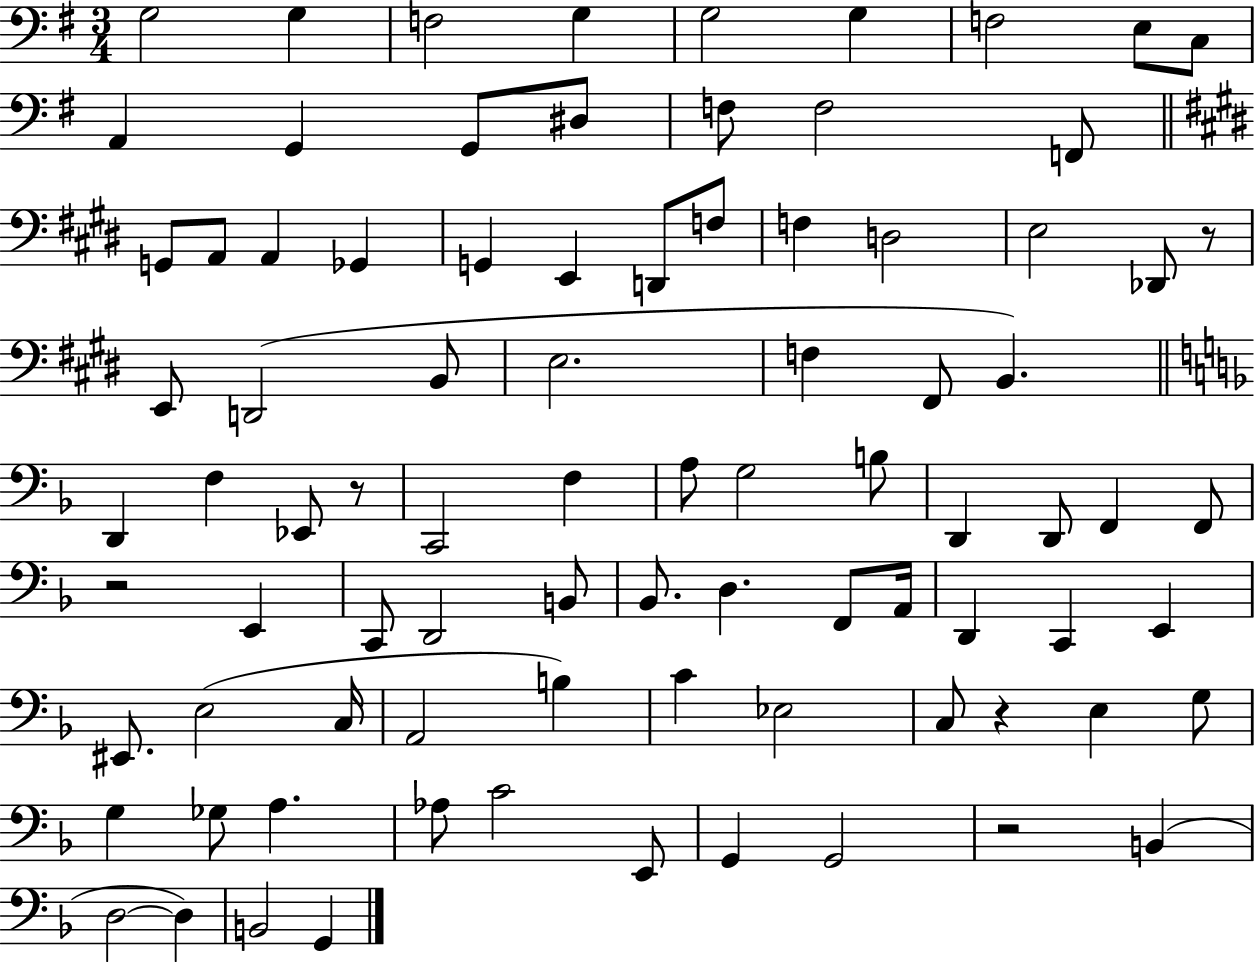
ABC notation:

X:1
T:
M:3/4
L:1/8
K:G clef=bass
G,4 G,2 | =F,4 G,2 | G,4 G,2 | =F,4 E, C, |
A,,2 G,,2 G,, ^D, | =F, =F,4 =F,, ||
K:E clef=bass
=G,, A,, A,,2 _G,,2 | =G,,2 E,,2 =D,, =F, | =F,2 =D,4 | E,4 _D,, z |
E,, (=D,,4 B,, | E,6 | =F,2 ^F,, B,,3) ||
K:F clef=bass
D,,2 F,2 _E,, z | C,,4 F,2 | A, G,4 =B, | D,,2 D,, F,,2 F,, |
z4 E,,2 | C,, D,,4 =B,, | B,,3/2 D,3 F,, A,,/2 | D,,2 C,,2 E,,2 |
^E,,3/2 (=E,4 C,/2 | A,,4 =B,2) | C2 _E,4 | C, z2 E,2 G, |
G,2 _G, A,3 | _A, C4 E,, | G,,2 G,,4 | z4 (=B,,2 |
D,4- D,2) | =B,,4 G,,2 |]